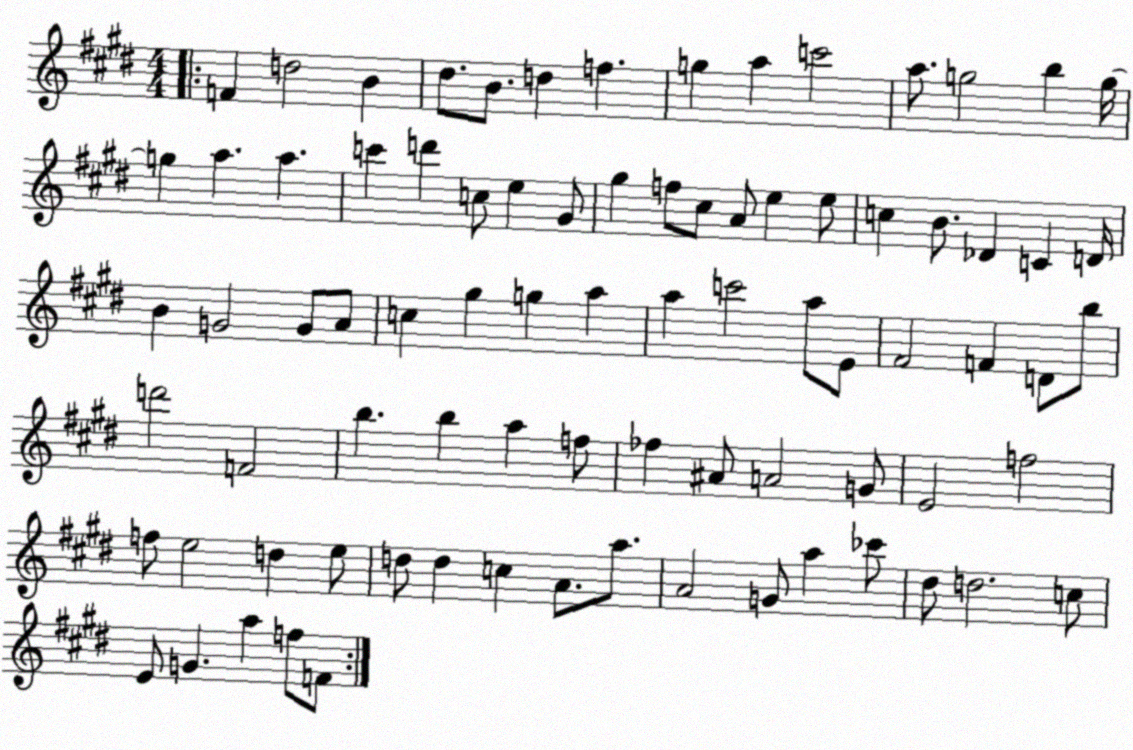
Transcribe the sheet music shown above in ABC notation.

X:1
T:
M:4/4
L:1/8
K:E
|: =F2 =d4 B2 | d3/2 B3/2 =d2 =f3 | =g2 a2 =c'4 | a3/2 =g4 b2 =g/2- |
=g2 a3 a3 | =c'2 =d'2 =c e2 G | g2 =f c A e2 e | =c2 B3/2 _D2 =C2 =D/2 |
B2 =G4 =G A | =c2 g2 =g2 a2 | a2 =c'4 a E | F4 =F2 =D b |
=d'4 =F4 | b3 b2 a2 =f | _f2 ^A =A4 =G | E4 =f4 |
=f e4 =d2 e | =d =d2 =c2 A3/2 a3/2 | A4 =G a2 _c' | d =d6 =c |
E =G3 a2 =f =F :|